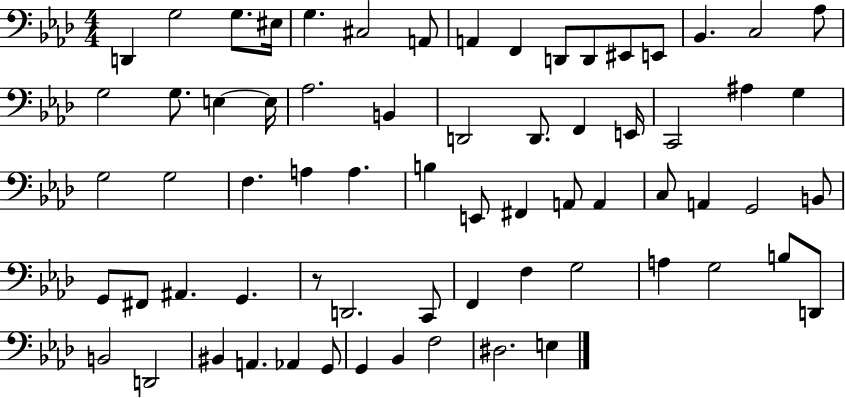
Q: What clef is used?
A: bass